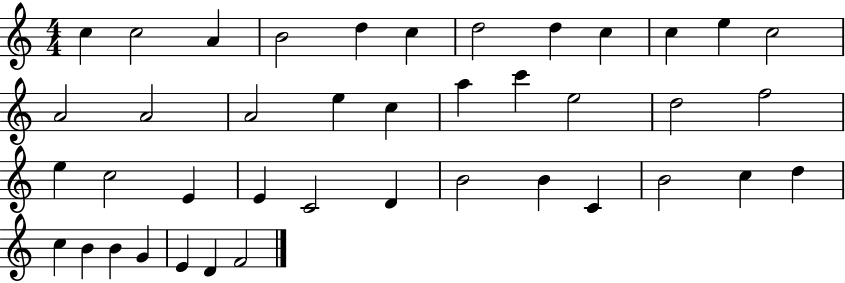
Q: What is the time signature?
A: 4/4